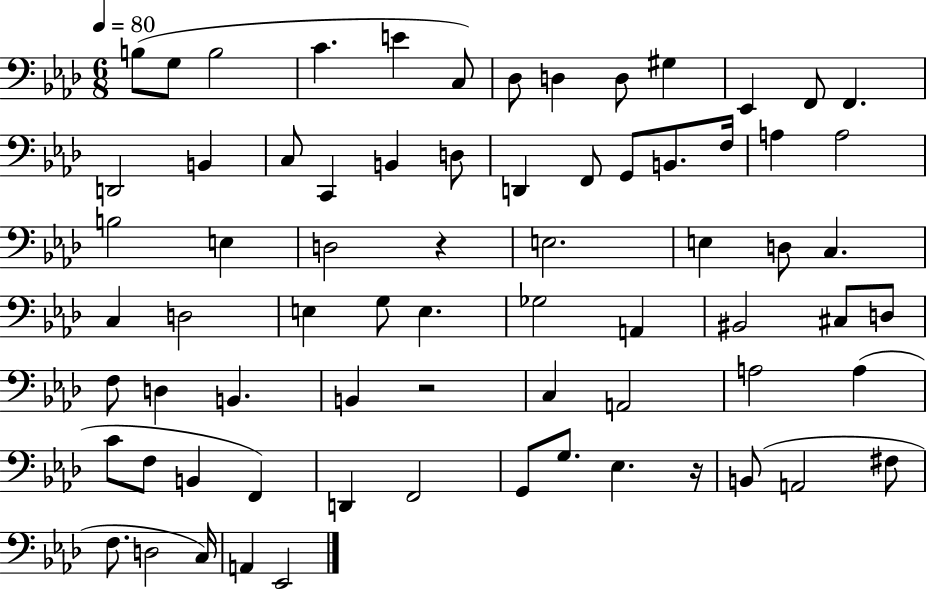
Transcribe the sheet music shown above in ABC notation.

X:1
T:
M:6/8
L:1/8
Q:1/4=80
K:Ab clef=bass
(=B, G, =B,4 | C3 =E2 C,) | D, =D,2 =D, ^G,2 | E,,2 F,, F,,3 |
=D,,4 =B,,2 | C, C,,2 =B,,2 =D, | =D,,2 F,, G,, =B,,3/2 F,/2 | =A,2 =A,4 |
=B,4 =E,2 | =D,4 z2 | =E,6 | =E,2 =D, C,3 |
C,2 =D,4 | =E,2 G, =E,3 | _G,4 =A,,2 | ^B,,4 ^C, =D, |
F, =D,2 =B,,3 | =B,,2 z4 | C,2 =A,,4 | =A,4 (=A,2 |
C F, =B,,2 F,,2) | =D,,2 F,,4 | G,, G,3/2 E,3 z/2 | (=B,, =A,,4 ^F, |
F,3/2 =D,4 C,/2) | =A,,2 E,,4 |]